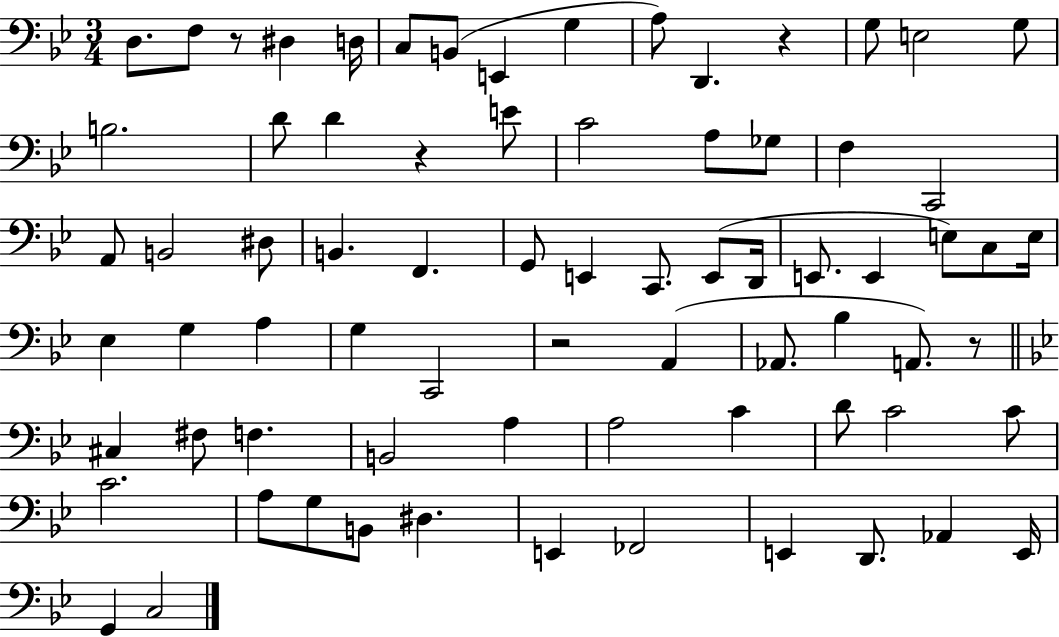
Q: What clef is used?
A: bass